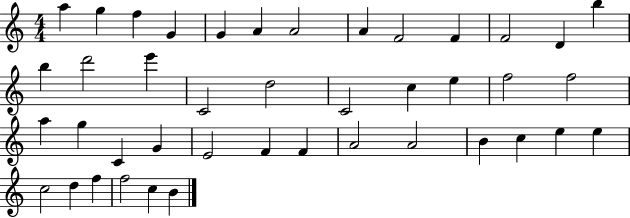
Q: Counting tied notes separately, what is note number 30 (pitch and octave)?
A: F4